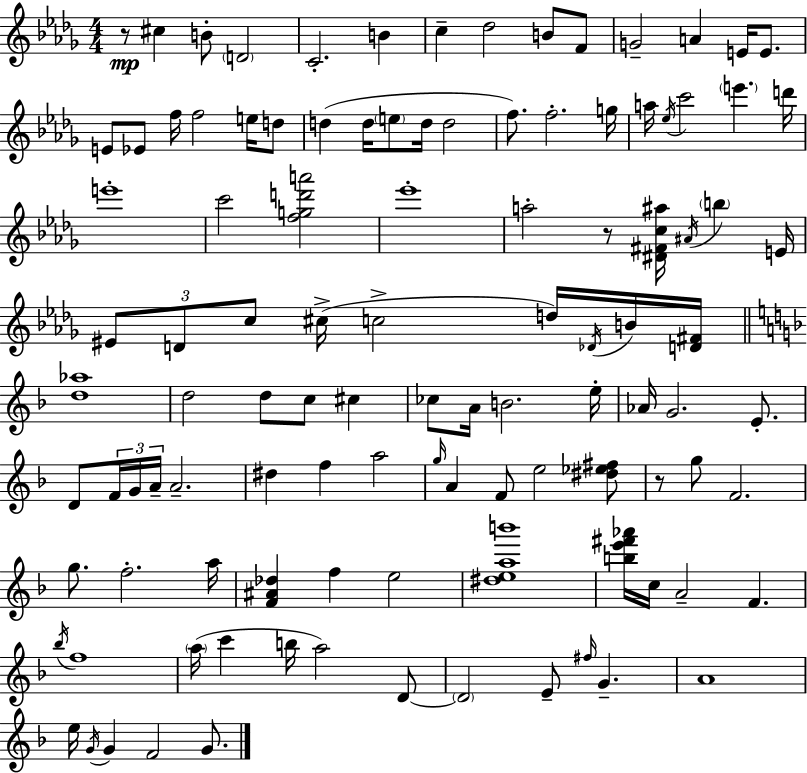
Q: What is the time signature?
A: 4/4